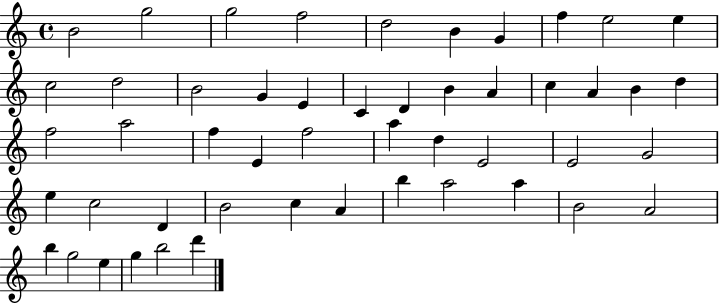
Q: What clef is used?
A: treble